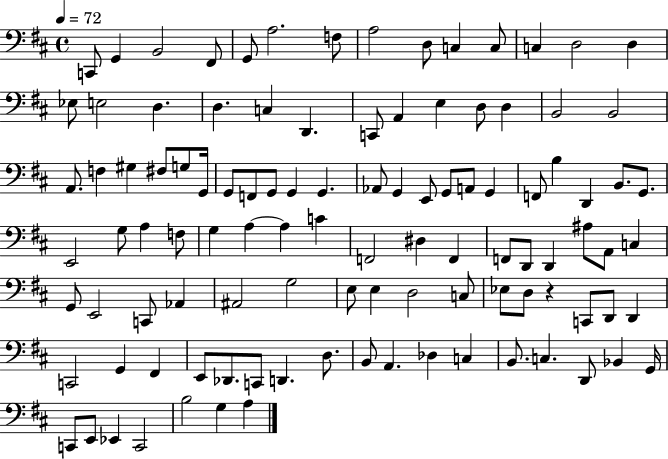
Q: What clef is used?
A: bass